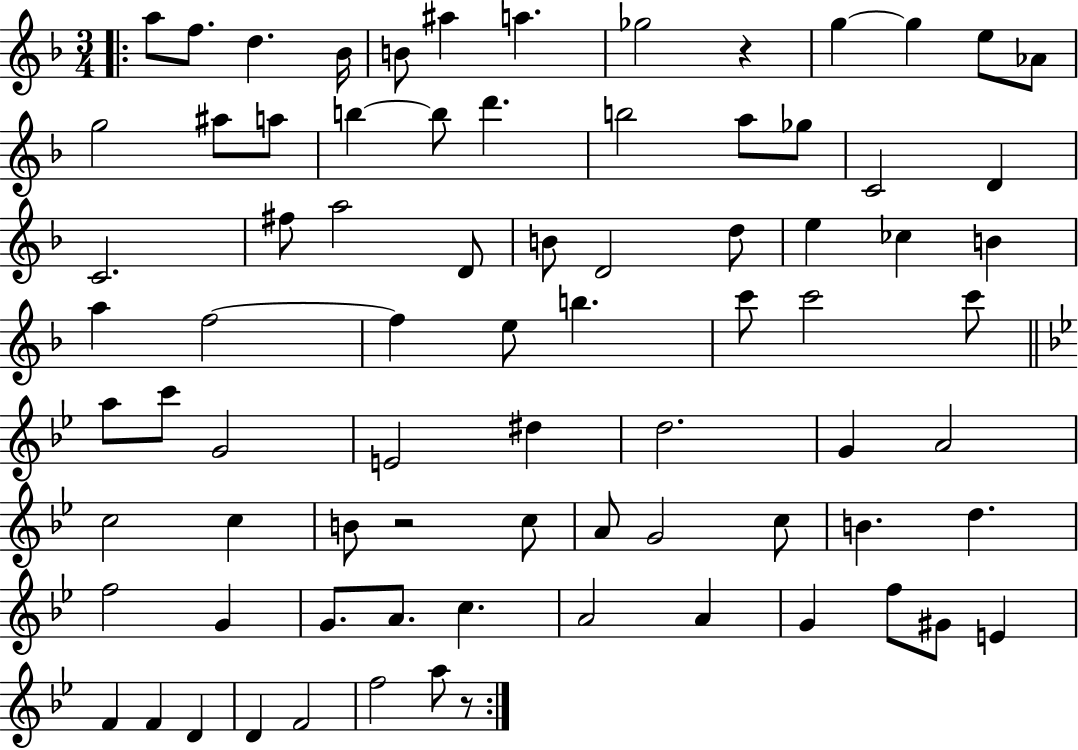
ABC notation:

X:1
T:
M:3/4
L:1/8
K:F
|: a f3/2 d3 B/2 | =B ^a2 =a3 | _g4 z2 | g2- g2 e _A |
g4 ^a =a | =b2- =b d'3 | =b4 a _g | C4 D2 |
C6 | ^f a4 D | =B D4 d | e2 _c2 =B2 |
a2 f4- | f2 e =b3 | c' c'4 c' ||
K:Bb
a c' G4 | =E4 ^d2 | d6 | G2 A4 |
c4 c2 | =B z4 c | A G4 c | =B3 d3 |
f4 G2 | G3/2 A3/2 c3 | A4 A2 | G2 f ^G =E2 |
F2 F2 D2 | D2 F4 | f4 a z :|